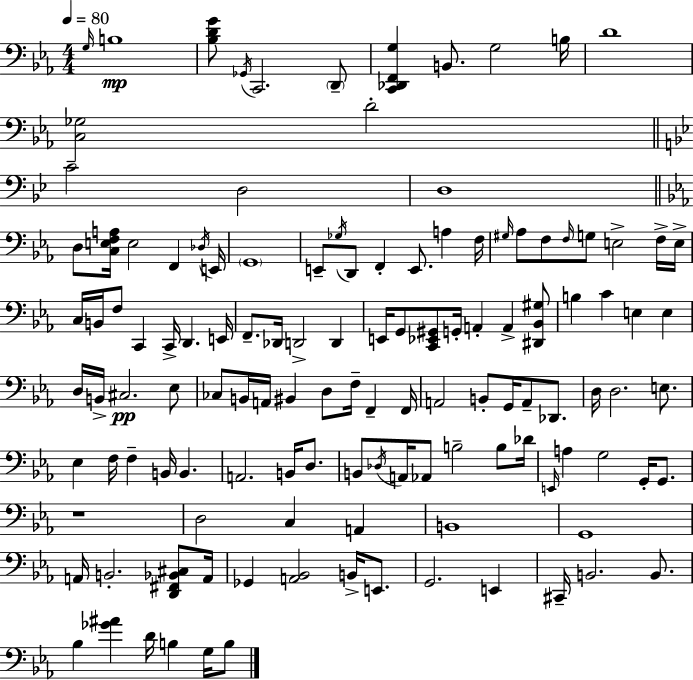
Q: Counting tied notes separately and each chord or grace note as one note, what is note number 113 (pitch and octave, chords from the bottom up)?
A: E2